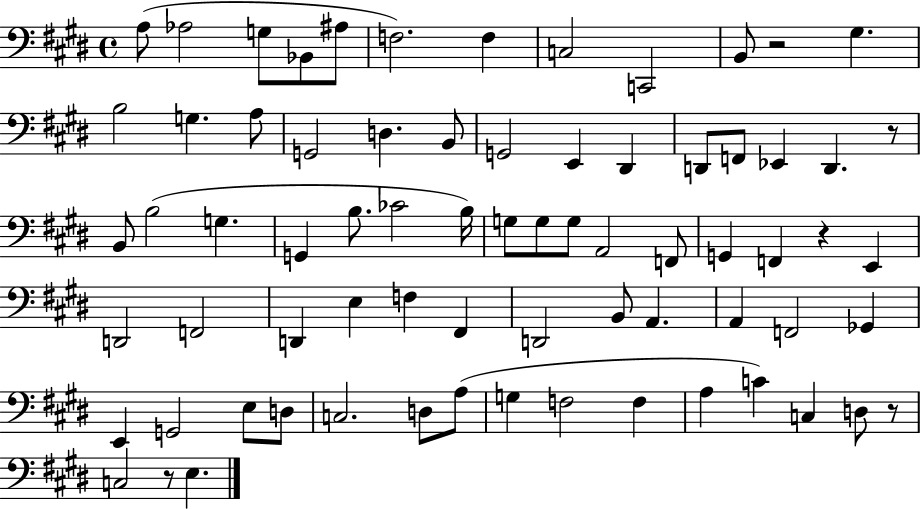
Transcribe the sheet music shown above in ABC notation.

X:1
T:
M:C
L:1/8
K:E clef=bass
(A, _A,4 =G, _B,, ^A, | =F,6) =F,2 | =C,4 =C,,4 | B,, z4 G,3 |
B,4 =G,3 A, | =G,,4 =D,3 B,, | =G,,4 E,,2 D,,2 | =D,, =F,, _E,,2 =D,,3 z |
B,, (B,4 =G,3 | =G,,2 B,3/2 _C4 B,/2) | =G, =G, =G, A,,4 =F,, | =G,,2 =F,,2 z2 E,,2 |
=D,,4 =F,,4 | =D,,2 E,2 =F,2 ^F,,2 | =D,,4 B,, A,,3 | A,,2 =F,,4 _G,,2 |
E,,2 =G,,4 E, =D, | =C,6 =D, (A, | =G,2 =F,4 =F,2 | A,2 =C2) =C,2 =D, z |
=C,4 z E,3 |]